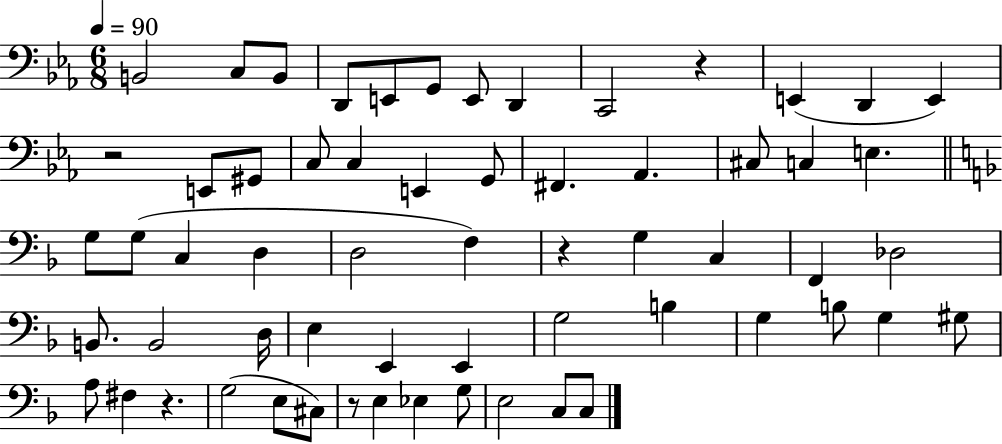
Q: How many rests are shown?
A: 5